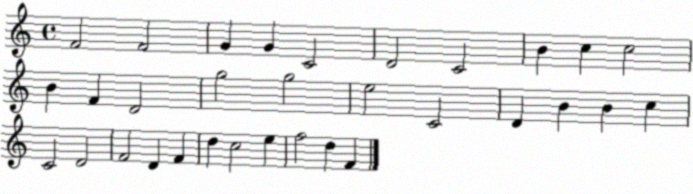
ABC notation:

X:1
T:
M:C
L:1/8
K:C
F4 F4 | G2 G2 C4 | D4 C4 | B2 c2 c4 |
B2 F2 D4 | g4 g4 | e4 C4 | D2 B2 B2 c2 |
C4 D4 | F4 D2 F2 | d2 c4 e2 | f4 d2 F2 |]